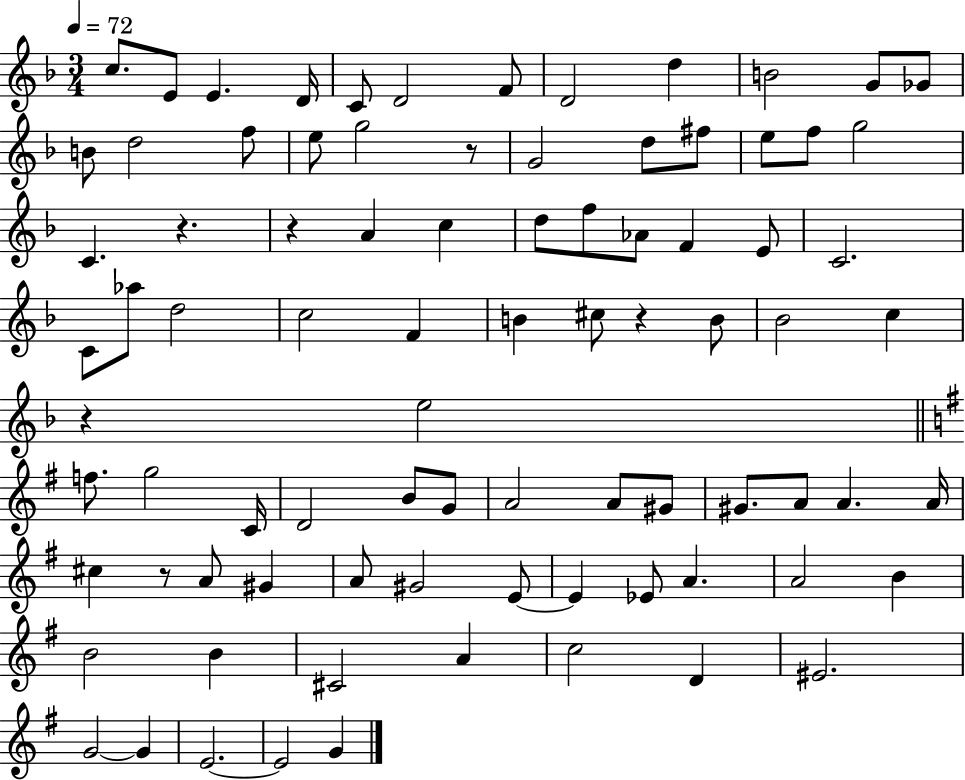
{
  \clef treble
  \numericTimeSignature
  \time 3/4
  \key f \major
  \tempo 4 = 72
  c''8. e'8 e'4. d'16 | c'8 d'2 f'8 | d'2 d''4 | b'2 g'8 ges'8 | \break b'8 d''2 f''8 | e''8 g''2 r8 | g'2 d''8 fis''8 | e''8 f''8 g''2 | \break c'4. r4. | r4 a'4 c''4 | d''8 f''8 aes'8 f'4 e'8 | c'2. | \break c'8 aes''8 d''2 | c''2 f'4 | b'4 cis''8 r4 b'8 | bes'2 c''4 | \break r4 e''2 | \bar "||" \break \key g \major f''8. g''2 c'16 | d'2 b'8 g'8 | a'2 a'8 gis'8 | gis'8. a'8 a'4. a'16 | \break cis''4 r8 a'8 gis'4 | a'8 gis'2 e'8~ | e'4 ees'8 a'4. | a'2 b'4 | \break b'2 b'4 | cis'2 a'4 | c''2 d'4 | eis'2. | \break g'2~ g'4 | e'2.~ | e'2 g'4 | \bar "|."
}